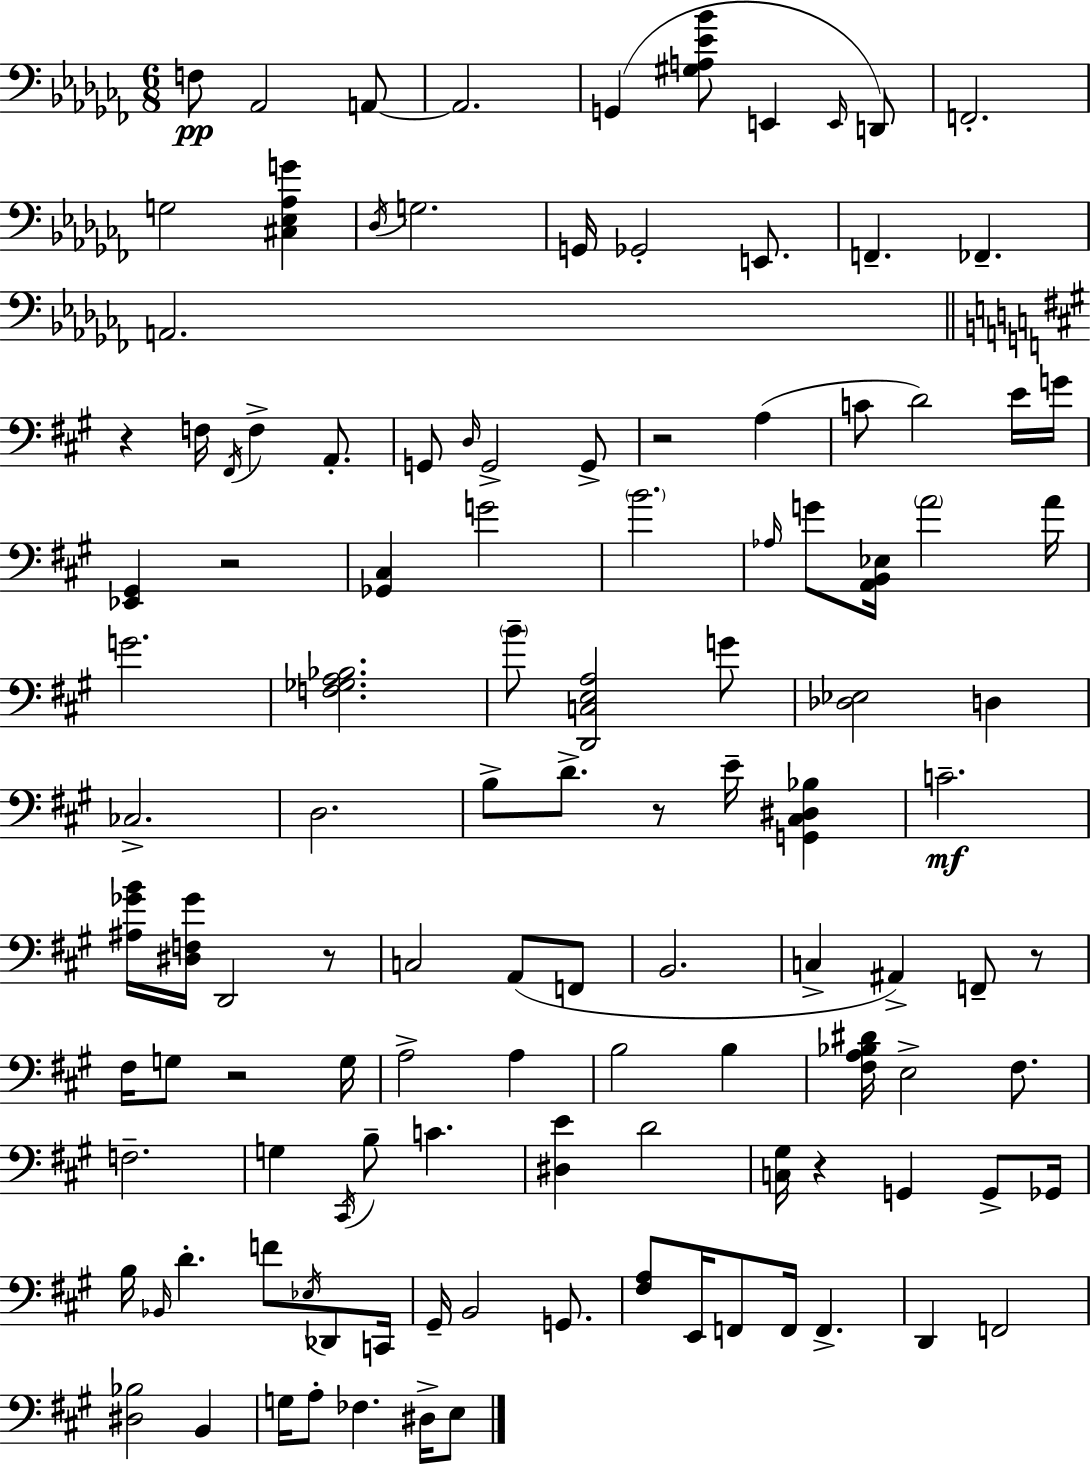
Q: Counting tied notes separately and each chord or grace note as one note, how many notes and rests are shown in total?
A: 119